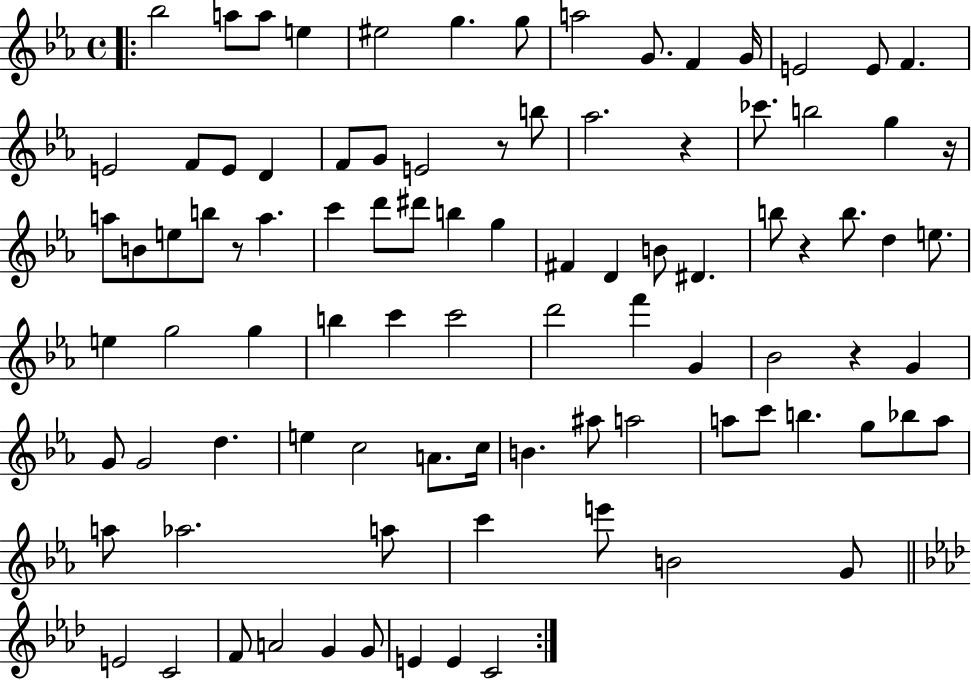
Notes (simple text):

Bb5/h A5/e A5/e E5/q E#5/h G5/q. G5/e A5/h G4/e. F4/q G4/s E4/h E4/e F4/q. E4/h F4/e E4/e D4/q F4/e G4/e E4/h R/e B5/e Ab5/h. R/q Cb6/e. B5/h G5/q R/s A5/e B4/e E5/e B5/e R/e A5/q. C6/q D6/e D#6/e B5/q G5/q F#4/q D4/q B4/e D#4/q. B5/e R/q B5/e. D5/q E5/e. E5/q G5/h G5/q B5/q C6/q C6/h D6/h F6/q G4/q Bb4/h R/q G4/q G4/e G4/h D5/q. E5/q C5/h A4/e. C5/s B4/q. A#5/e A5/h A5/e C6/e B5/q. G5/e Bb5/e A5/e A5/e Ab5/h. A5/e C6/q E6/e B4/h G4/e E4/h C4/h F4/e A4/h G4/q G4/e E4/q E4/q C4/h